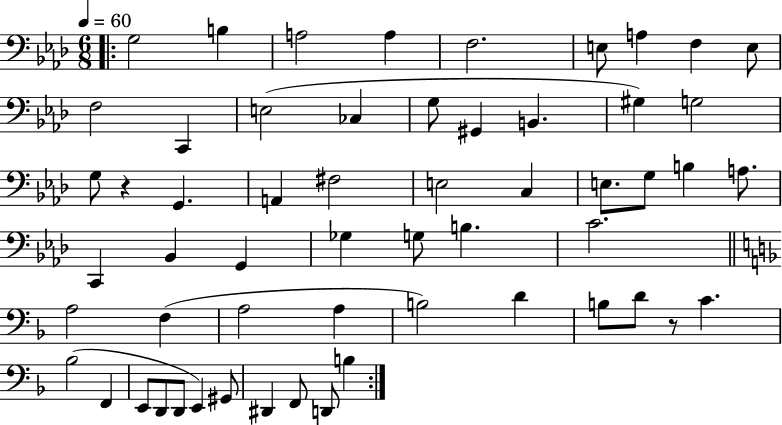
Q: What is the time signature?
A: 6/8